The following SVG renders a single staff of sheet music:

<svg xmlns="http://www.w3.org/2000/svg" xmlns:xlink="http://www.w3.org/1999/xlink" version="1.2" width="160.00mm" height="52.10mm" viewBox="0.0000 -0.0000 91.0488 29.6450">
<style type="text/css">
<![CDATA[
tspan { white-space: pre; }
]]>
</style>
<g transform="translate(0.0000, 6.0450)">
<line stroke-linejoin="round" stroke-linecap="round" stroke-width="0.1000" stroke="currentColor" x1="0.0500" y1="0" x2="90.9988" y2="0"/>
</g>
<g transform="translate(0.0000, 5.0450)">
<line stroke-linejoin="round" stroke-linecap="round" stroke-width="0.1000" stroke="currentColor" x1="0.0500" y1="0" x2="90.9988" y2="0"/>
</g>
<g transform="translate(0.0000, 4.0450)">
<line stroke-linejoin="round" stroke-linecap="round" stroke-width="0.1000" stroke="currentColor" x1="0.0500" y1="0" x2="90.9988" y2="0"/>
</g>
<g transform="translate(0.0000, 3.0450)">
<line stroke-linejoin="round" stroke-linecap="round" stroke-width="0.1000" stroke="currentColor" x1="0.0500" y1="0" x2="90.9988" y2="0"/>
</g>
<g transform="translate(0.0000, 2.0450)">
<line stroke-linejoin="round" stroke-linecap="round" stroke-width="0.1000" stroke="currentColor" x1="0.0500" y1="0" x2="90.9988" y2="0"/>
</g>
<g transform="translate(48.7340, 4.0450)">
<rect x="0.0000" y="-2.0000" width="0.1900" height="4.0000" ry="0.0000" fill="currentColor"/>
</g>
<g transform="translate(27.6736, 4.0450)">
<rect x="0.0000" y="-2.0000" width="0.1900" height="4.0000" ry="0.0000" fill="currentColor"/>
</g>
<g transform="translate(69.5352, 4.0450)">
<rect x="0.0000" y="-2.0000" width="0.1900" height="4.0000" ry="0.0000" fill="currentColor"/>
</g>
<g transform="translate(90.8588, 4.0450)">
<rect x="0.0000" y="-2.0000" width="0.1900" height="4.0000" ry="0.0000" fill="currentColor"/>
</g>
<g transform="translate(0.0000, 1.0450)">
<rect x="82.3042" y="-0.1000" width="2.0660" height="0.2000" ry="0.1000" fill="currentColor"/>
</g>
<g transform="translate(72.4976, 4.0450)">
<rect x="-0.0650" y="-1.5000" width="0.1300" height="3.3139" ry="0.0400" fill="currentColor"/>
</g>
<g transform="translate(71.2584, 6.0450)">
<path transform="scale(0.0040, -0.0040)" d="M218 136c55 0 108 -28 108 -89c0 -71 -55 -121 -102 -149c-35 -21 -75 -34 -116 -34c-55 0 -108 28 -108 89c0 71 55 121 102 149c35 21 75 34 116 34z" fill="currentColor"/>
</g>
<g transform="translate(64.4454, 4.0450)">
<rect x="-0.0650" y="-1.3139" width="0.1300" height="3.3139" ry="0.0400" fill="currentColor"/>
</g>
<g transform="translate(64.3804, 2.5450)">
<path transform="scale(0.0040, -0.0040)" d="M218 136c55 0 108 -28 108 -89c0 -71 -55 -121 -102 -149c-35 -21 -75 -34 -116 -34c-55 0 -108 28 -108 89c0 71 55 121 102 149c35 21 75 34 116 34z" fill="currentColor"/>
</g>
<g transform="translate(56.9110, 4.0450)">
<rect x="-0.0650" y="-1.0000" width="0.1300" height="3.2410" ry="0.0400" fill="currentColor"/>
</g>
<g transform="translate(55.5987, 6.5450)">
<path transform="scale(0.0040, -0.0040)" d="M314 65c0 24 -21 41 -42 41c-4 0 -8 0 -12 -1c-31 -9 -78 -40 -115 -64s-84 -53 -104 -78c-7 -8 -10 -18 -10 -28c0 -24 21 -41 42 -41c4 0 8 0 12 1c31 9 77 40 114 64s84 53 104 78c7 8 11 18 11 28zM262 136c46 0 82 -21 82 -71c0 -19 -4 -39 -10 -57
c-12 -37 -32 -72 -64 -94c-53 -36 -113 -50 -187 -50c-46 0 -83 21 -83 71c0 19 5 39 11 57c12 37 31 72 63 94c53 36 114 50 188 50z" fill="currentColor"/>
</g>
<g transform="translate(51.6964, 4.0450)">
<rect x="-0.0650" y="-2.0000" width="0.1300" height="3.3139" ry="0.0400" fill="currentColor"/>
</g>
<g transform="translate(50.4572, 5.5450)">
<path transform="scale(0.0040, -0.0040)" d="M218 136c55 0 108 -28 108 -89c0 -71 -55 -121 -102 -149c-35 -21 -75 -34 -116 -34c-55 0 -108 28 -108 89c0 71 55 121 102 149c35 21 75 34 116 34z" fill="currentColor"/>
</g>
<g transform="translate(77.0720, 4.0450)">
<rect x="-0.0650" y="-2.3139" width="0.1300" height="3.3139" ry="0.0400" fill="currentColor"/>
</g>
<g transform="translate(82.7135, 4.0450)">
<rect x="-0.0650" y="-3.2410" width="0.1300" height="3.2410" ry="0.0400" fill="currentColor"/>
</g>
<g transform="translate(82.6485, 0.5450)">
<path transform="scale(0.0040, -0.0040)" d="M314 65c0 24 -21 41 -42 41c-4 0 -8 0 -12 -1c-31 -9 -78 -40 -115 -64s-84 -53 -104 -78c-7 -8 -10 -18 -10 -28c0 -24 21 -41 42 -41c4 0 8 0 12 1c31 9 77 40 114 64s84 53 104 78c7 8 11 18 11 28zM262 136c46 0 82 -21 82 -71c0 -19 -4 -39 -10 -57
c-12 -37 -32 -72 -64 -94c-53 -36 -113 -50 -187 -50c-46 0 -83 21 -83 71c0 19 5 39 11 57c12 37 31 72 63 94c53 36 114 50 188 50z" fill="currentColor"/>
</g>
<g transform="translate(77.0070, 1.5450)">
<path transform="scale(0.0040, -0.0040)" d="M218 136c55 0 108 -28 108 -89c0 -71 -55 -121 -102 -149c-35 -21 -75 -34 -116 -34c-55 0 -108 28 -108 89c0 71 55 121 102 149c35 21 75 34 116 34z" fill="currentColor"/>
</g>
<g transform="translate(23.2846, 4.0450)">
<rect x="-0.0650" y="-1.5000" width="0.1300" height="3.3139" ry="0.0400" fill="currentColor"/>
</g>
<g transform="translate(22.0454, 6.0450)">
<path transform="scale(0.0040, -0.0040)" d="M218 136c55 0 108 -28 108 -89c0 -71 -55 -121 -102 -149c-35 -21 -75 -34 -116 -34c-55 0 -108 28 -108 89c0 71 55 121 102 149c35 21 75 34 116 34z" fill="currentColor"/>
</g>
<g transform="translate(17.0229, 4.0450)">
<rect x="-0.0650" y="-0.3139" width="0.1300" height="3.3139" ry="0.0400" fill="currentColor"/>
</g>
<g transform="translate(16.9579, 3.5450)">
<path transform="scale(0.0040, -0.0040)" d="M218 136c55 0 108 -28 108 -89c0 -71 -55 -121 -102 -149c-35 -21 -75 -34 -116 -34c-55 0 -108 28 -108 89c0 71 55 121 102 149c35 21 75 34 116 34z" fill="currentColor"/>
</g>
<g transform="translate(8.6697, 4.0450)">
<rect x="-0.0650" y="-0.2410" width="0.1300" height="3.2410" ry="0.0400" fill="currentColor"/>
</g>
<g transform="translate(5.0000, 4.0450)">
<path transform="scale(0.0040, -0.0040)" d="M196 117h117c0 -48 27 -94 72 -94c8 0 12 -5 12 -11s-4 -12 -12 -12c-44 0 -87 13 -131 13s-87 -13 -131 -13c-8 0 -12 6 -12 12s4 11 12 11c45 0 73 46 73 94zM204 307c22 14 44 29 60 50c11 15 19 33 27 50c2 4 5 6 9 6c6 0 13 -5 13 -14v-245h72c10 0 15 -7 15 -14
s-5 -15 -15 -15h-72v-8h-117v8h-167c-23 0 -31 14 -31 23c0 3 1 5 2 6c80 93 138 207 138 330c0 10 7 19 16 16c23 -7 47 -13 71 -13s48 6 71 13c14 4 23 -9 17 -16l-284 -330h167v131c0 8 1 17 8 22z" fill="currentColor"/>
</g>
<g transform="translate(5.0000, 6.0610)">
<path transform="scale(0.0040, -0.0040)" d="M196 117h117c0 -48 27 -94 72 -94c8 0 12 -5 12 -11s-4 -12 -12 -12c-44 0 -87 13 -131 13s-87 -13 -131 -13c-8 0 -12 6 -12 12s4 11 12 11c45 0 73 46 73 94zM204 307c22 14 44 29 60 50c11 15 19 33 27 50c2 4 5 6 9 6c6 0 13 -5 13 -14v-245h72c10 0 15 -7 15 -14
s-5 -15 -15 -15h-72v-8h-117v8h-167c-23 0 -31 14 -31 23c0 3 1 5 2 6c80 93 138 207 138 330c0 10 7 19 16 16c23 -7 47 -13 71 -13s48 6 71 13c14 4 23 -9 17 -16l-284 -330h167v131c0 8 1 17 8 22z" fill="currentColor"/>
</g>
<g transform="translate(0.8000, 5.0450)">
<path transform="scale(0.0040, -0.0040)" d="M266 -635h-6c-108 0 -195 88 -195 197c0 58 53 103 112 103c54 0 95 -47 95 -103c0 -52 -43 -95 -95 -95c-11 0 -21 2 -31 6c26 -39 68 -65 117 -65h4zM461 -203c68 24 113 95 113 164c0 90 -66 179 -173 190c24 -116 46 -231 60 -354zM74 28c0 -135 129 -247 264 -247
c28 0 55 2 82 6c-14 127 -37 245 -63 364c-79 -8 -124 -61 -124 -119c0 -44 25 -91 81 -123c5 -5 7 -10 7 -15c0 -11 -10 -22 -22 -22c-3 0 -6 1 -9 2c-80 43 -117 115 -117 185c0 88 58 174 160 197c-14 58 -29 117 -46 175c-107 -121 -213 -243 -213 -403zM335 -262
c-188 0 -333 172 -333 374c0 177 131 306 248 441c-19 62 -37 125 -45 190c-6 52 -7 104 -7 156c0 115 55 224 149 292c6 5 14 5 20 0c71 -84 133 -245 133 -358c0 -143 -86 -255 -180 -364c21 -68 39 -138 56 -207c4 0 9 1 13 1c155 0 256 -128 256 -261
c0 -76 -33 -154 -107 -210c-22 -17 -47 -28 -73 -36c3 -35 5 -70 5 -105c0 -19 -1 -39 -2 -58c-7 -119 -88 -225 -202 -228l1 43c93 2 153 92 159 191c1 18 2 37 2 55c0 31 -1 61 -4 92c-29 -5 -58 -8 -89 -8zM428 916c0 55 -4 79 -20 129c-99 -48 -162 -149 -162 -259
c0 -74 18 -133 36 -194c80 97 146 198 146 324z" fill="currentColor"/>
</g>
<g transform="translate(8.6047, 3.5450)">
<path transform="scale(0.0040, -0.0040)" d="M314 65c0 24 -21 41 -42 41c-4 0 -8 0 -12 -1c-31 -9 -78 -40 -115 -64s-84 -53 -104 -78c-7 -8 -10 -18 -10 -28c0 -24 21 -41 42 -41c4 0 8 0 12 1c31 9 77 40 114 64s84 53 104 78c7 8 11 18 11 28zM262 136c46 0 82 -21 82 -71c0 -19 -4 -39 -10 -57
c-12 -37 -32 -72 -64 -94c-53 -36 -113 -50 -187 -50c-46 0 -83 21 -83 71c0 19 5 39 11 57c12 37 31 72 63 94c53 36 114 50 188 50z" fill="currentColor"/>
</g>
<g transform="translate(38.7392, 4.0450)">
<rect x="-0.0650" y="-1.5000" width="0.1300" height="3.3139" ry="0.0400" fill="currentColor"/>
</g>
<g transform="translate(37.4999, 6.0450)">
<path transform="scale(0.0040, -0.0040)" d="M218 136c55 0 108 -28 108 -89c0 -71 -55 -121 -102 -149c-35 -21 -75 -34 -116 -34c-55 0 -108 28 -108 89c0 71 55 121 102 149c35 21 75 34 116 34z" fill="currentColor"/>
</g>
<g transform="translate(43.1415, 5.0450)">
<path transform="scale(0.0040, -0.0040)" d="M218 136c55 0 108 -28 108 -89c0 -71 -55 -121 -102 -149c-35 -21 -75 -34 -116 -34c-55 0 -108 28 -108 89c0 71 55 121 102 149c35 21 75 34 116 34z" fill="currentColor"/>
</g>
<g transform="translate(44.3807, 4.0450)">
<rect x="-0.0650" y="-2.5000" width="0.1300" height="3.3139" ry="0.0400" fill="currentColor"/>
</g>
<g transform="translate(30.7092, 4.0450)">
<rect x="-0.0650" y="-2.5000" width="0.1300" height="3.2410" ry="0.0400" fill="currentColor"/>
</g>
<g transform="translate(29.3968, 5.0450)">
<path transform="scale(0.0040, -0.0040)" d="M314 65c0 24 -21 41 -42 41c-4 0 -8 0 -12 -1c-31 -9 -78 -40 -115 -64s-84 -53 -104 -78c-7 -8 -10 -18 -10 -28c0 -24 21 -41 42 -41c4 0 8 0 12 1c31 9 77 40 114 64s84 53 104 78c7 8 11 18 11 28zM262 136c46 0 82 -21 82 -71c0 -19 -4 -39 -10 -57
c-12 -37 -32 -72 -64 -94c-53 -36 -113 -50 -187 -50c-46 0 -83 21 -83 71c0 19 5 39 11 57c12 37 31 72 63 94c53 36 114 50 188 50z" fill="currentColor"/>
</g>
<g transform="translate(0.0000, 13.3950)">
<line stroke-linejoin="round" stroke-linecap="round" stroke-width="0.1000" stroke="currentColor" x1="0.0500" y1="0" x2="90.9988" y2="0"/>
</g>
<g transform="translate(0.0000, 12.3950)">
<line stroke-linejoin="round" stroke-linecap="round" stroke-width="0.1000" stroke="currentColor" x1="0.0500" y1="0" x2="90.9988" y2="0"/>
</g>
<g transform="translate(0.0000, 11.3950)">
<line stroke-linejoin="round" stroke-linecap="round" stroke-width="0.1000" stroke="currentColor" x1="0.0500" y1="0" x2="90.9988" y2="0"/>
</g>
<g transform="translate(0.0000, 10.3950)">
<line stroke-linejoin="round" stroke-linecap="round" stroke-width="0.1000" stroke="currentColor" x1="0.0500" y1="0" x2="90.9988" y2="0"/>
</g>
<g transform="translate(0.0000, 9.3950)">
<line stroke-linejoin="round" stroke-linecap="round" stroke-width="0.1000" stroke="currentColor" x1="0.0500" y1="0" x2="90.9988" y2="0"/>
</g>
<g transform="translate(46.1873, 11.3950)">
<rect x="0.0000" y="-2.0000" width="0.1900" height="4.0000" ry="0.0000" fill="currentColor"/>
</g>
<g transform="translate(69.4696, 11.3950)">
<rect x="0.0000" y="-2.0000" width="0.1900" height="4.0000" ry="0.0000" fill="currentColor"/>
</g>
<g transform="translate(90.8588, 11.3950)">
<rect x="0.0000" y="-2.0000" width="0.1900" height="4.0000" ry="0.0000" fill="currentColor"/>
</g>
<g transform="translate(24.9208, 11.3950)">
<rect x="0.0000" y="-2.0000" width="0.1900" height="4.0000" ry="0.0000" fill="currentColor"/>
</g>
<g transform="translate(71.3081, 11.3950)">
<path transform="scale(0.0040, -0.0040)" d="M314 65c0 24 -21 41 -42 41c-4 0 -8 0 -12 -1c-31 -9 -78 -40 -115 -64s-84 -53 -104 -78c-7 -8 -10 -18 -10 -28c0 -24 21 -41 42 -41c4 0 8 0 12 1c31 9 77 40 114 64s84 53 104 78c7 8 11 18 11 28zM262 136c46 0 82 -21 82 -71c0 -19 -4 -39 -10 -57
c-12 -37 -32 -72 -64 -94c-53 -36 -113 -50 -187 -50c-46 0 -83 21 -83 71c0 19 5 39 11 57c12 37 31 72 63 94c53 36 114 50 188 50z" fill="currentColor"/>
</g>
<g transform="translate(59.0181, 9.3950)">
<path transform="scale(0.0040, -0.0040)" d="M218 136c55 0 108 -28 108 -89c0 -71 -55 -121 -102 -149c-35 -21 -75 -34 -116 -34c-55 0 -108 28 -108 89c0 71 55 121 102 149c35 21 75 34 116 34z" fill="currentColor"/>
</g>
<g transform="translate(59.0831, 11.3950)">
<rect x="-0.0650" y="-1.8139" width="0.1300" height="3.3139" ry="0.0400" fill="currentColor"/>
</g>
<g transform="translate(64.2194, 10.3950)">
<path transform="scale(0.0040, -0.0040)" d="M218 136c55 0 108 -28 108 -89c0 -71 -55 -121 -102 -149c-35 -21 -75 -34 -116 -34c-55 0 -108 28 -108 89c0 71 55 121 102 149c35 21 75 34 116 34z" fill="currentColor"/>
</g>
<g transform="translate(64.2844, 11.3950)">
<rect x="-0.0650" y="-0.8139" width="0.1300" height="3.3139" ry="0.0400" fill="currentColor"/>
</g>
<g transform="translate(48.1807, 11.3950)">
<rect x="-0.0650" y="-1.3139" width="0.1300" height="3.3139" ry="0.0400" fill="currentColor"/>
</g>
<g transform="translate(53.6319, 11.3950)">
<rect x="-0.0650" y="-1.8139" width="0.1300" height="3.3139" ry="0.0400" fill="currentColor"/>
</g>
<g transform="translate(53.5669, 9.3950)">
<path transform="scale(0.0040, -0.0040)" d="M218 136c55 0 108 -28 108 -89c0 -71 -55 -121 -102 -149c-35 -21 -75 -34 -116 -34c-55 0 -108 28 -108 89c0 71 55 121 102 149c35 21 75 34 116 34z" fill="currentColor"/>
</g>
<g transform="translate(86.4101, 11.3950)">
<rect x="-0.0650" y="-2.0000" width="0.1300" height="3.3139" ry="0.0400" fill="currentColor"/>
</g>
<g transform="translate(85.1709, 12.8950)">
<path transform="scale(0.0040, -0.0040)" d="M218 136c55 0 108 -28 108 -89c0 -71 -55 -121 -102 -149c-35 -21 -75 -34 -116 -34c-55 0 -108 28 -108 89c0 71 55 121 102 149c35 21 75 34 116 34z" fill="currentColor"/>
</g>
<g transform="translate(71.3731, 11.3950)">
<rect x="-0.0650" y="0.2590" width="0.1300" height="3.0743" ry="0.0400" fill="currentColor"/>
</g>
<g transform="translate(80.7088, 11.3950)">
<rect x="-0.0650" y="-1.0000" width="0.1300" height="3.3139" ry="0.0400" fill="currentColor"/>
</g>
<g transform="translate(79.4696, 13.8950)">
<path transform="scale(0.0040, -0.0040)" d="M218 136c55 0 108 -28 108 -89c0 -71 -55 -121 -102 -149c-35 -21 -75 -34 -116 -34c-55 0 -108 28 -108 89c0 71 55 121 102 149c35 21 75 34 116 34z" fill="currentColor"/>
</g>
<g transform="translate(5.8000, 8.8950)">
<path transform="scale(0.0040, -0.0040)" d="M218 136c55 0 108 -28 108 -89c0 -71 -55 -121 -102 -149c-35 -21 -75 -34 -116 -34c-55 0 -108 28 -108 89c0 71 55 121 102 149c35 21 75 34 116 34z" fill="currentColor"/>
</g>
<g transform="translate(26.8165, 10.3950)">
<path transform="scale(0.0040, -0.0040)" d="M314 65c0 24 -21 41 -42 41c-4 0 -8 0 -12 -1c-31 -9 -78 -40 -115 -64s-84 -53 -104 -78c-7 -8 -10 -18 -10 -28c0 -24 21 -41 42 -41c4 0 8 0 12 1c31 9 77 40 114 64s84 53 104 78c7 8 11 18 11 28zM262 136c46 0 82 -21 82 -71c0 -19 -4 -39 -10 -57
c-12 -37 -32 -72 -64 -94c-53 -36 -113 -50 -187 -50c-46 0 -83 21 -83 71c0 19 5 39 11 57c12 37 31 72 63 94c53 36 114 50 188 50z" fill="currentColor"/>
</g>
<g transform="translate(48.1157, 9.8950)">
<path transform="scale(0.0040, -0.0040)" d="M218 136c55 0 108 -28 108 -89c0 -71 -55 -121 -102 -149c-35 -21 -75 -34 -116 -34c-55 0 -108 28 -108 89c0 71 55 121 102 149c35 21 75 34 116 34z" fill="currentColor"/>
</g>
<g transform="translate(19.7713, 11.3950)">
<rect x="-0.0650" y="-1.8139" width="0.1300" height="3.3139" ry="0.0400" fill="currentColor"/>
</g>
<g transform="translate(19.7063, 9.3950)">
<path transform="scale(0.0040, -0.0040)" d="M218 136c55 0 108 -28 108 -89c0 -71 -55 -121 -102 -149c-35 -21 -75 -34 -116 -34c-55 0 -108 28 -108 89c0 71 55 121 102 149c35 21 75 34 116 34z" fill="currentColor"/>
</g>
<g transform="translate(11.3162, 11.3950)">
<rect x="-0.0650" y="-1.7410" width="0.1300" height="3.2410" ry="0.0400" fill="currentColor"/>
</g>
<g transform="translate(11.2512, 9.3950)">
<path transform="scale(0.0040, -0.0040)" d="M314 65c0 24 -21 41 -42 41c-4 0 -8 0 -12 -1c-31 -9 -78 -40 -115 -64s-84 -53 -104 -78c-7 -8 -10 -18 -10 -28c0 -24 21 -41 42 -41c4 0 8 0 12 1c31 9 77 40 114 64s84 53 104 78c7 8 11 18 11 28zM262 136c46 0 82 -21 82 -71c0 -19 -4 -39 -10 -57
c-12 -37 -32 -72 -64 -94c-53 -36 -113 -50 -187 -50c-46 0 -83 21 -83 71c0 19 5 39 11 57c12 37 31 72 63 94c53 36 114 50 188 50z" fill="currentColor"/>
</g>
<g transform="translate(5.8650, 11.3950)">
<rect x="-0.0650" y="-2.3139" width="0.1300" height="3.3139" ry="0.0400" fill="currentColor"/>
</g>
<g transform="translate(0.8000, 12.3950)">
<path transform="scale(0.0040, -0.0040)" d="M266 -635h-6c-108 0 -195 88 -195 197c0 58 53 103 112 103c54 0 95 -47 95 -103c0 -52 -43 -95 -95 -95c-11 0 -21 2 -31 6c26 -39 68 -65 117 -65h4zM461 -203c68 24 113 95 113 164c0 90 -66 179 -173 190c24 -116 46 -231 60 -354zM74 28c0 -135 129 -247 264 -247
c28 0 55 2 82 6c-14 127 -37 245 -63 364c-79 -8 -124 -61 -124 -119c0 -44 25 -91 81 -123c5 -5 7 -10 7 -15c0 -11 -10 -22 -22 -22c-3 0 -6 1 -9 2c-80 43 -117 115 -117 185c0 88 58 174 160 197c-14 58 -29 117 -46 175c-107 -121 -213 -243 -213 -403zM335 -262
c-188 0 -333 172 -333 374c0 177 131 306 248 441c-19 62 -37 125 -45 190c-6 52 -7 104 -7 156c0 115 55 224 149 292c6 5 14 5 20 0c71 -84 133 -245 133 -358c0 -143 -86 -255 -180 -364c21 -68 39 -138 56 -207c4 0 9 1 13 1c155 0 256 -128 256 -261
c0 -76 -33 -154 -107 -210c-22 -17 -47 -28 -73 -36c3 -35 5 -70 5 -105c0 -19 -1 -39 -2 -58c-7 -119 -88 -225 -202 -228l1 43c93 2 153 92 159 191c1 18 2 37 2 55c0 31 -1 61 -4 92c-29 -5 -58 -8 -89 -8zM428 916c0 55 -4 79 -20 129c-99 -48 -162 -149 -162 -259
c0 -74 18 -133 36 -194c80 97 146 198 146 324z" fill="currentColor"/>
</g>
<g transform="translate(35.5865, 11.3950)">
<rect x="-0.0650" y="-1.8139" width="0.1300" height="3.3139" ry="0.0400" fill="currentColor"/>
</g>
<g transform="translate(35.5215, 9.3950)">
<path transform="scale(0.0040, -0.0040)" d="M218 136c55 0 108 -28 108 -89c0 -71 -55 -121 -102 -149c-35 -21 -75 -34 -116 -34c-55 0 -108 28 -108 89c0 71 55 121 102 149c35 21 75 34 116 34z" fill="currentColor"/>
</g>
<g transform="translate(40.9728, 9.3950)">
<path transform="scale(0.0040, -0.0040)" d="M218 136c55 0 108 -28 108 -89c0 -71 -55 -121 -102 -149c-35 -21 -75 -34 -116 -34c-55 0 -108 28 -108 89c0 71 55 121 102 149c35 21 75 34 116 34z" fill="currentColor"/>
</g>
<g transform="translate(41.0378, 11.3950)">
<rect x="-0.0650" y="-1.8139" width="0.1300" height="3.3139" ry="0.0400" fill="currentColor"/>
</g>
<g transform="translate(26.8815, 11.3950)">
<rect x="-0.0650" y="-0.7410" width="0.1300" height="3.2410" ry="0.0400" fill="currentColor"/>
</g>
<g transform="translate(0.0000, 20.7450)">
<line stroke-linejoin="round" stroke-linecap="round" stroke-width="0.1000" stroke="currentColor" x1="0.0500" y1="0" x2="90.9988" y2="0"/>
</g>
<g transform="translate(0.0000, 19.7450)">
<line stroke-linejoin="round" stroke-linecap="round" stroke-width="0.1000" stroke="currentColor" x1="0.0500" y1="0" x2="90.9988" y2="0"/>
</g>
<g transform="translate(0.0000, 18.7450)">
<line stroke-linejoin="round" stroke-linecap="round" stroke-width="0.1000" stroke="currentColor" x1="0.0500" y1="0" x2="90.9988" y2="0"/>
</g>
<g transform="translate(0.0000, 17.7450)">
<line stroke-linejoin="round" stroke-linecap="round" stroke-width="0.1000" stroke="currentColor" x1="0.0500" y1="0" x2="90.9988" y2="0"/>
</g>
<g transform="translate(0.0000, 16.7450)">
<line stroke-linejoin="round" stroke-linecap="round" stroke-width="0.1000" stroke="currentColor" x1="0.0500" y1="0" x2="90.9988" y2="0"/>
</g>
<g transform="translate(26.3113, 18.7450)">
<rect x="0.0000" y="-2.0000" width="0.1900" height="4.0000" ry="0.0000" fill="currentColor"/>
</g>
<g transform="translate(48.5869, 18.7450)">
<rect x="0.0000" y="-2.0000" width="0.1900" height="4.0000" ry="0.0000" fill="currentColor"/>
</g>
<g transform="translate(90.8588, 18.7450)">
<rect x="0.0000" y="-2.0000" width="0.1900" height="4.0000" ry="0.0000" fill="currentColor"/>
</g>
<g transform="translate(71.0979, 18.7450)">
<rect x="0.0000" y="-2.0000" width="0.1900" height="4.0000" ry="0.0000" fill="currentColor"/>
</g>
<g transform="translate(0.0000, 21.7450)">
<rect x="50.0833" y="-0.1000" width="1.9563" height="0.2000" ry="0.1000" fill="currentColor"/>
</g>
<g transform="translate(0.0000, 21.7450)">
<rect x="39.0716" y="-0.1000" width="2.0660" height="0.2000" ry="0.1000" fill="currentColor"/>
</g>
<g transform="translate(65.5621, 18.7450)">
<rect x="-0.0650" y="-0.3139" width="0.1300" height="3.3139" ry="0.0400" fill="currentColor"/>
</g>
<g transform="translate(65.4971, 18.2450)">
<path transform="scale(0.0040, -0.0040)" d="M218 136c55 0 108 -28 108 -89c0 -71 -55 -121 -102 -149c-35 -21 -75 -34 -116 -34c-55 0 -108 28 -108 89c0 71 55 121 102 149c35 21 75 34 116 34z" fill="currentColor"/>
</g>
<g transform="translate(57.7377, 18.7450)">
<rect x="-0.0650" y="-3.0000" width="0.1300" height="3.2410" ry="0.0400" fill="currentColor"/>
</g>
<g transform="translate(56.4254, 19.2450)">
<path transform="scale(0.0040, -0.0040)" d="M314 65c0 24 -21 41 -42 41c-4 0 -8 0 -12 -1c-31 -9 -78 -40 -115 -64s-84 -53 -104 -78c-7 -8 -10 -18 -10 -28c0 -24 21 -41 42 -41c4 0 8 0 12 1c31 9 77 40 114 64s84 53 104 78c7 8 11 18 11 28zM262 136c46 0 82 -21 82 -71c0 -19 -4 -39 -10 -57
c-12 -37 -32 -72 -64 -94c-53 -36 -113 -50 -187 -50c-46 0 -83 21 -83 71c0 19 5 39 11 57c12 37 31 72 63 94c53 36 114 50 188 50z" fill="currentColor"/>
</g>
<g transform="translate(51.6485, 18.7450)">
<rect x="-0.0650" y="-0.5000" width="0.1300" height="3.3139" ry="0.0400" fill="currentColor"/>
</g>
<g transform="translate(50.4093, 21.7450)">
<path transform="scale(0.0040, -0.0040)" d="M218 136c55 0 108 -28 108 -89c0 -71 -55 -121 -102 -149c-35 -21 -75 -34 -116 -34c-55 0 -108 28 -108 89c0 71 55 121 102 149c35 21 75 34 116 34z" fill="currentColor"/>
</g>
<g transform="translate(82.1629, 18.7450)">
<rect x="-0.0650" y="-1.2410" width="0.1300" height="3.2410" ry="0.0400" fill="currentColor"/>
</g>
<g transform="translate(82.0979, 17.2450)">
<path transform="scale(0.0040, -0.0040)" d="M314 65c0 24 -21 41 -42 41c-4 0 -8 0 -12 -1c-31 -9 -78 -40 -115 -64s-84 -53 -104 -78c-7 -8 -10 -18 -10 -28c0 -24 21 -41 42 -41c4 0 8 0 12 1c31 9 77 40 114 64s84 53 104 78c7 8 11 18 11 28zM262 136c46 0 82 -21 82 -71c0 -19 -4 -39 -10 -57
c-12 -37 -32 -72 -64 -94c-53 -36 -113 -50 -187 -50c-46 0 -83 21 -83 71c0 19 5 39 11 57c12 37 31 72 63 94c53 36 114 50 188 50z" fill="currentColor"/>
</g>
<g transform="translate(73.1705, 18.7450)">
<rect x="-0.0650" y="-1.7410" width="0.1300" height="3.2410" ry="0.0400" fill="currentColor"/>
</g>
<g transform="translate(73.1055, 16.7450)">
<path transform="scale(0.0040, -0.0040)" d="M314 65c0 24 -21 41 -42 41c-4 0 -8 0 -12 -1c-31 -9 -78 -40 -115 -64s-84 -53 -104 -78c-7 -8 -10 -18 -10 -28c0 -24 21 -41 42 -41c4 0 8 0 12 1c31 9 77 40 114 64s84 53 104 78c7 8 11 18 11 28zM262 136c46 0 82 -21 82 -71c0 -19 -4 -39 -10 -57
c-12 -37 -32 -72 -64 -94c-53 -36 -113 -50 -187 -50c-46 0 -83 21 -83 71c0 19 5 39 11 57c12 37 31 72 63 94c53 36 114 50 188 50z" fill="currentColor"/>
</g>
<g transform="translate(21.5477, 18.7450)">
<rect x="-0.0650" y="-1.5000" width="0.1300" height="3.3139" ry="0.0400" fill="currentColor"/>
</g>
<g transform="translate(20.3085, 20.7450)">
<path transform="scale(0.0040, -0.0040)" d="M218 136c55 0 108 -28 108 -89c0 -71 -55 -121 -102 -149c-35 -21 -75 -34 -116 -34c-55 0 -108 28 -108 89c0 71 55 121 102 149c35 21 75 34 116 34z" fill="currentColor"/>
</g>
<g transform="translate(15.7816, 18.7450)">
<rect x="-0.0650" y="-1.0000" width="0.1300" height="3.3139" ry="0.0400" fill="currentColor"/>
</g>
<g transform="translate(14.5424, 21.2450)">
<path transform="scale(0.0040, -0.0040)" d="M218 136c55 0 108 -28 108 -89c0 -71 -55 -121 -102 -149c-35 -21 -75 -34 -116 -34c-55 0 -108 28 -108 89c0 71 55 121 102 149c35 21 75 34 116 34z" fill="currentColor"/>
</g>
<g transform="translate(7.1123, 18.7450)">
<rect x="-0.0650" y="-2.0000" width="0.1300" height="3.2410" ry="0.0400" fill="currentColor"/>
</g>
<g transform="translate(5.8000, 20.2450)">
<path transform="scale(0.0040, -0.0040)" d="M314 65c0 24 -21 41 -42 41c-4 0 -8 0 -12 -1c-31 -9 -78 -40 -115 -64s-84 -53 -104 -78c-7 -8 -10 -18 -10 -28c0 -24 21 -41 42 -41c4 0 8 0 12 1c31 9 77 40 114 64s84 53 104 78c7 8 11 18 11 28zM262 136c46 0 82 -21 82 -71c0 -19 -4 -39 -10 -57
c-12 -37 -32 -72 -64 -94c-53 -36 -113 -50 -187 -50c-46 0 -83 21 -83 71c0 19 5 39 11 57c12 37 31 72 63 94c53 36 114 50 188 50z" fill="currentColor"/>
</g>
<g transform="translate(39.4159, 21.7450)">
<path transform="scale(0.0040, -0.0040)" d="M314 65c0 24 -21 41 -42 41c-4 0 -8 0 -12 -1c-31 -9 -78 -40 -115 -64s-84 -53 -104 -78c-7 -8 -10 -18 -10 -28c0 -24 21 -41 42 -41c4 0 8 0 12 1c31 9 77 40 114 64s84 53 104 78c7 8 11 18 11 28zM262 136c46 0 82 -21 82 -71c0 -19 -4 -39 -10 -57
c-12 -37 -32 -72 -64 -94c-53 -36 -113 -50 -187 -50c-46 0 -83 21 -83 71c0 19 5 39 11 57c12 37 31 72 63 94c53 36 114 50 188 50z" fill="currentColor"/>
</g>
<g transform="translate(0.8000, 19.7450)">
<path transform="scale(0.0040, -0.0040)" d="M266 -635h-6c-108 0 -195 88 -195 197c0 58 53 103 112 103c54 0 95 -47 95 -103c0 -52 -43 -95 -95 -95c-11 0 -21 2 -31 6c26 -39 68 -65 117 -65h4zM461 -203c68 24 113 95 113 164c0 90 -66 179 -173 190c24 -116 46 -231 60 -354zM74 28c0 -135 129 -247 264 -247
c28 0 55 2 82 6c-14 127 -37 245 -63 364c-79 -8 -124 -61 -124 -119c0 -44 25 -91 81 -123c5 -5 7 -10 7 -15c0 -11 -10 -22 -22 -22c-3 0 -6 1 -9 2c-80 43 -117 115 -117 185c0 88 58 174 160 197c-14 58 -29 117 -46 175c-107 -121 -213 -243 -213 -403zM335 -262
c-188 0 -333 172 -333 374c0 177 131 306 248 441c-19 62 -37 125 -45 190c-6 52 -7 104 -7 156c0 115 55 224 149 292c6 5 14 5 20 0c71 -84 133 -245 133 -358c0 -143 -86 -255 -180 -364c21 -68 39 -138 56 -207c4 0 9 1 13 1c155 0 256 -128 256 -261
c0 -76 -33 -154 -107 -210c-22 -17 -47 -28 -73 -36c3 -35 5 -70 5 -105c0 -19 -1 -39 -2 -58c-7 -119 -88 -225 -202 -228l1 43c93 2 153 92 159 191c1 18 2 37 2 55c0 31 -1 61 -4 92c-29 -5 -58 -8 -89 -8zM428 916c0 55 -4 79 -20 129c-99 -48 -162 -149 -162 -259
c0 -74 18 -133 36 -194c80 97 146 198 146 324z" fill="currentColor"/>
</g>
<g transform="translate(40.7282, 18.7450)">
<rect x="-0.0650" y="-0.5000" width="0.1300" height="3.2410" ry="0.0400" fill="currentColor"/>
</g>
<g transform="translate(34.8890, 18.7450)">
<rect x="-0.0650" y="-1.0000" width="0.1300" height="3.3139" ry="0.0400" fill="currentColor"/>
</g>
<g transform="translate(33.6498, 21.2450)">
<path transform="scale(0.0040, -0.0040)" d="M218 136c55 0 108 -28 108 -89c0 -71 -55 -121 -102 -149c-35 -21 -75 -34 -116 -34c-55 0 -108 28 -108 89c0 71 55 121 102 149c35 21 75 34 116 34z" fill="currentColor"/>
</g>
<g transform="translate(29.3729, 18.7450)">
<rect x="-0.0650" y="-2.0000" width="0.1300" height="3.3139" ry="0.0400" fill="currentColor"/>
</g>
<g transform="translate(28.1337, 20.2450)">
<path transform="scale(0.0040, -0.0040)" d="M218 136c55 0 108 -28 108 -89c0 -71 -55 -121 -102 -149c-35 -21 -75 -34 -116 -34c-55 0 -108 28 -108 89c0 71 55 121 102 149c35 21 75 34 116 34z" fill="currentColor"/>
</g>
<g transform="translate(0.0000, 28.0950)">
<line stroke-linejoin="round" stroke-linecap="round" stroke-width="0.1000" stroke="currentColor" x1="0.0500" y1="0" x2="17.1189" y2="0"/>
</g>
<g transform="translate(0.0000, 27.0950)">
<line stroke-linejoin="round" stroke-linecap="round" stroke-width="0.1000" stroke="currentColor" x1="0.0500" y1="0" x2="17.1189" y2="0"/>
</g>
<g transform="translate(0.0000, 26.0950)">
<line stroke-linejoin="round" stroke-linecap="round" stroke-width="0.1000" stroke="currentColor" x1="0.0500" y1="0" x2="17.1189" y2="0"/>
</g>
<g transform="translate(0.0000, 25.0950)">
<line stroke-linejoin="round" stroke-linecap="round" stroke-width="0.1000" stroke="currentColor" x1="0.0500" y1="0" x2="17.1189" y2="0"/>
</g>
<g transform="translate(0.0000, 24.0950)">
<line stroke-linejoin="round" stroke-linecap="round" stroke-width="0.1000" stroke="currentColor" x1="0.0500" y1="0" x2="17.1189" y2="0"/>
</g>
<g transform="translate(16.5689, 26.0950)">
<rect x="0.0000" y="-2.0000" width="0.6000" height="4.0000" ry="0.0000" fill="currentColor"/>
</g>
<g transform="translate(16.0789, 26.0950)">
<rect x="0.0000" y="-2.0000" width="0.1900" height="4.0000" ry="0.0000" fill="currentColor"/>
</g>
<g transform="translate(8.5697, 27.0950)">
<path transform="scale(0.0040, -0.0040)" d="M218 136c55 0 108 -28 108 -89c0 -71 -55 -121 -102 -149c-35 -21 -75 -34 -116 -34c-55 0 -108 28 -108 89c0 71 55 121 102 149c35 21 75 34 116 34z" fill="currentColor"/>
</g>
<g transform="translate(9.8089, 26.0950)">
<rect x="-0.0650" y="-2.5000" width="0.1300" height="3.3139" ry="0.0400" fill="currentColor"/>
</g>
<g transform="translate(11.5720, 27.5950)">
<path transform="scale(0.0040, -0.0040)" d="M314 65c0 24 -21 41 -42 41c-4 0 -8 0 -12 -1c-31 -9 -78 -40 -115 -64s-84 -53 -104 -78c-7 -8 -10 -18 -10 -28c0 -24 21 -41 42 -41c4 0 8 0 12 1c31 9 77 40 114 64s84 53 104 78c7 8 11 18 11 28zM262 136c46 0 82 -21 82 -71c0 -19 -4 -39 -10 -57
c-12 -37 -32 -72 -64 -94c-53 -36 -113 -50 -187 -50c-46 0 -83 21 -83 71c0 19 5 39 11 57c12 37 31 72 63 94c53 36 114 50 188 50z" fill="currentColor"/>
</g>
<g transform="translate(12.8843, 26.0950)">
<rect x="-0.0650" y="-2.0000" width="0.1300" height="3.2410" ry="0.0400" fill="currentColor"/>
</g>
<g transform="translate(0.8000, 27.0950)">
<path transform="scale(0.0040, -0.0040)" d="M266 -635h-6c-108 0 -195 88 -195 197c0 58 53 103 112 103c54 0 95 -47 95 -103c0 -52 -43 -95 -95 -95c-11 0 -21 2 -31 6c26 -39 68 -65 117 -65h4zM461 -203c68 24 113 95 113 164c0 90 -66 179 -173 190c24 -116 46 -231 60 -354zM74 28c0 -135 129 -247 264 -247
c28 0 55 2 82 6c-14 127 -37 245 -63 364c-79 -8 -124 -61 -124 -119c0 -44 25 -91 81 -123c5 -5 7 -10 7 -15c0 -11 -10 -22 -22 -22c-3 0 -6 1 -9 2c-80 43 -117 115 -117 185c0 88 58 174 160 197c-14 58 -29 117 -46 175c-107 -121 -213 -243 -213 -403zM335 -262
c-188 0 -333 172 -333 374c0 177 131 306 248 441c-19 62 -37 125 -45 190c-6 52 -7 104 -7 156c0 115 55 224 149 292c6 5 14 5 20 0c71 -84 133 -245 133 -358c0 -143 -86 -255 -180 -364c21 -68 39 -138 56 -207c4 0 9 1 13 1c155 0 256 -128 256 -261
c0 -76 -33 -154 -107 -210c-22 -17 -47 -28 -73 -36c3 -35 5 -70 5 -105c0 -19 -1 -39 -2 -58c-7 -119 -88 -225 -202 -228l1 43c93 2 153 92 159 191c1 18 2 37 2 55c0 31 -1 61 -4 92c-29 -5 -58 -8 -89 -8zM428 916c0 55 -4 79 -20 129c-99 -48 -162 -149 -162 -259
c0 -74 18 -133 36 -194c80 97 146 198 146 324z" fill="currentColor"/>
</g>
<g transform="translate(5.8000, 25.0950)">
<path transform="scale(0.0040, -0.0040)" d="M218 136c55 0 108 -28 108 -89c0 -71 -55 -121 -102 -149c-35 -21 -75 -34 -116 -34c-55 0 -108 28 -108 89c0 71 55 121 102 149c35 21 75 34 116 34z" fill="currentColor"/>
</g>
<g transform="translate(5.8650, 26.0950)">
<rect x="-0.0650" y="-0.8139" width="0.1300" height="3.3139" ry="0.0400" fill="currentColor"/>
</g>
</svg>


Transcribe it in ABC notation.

X:1
T:
M:4/4
L:1/8
K:C
c4 c2 E2 | G4 E2 G2 | F2 D4 e2 | E2 g2 b4 |
g2 f4 f2 | d4 f2 f2 | e2 f2 f2 d2 | B4 D2 F2 |
F4 D2 E2 | F2 D2 C4 | C2 A4 c2 | f4 e4 |
d2 G2 F4 |]